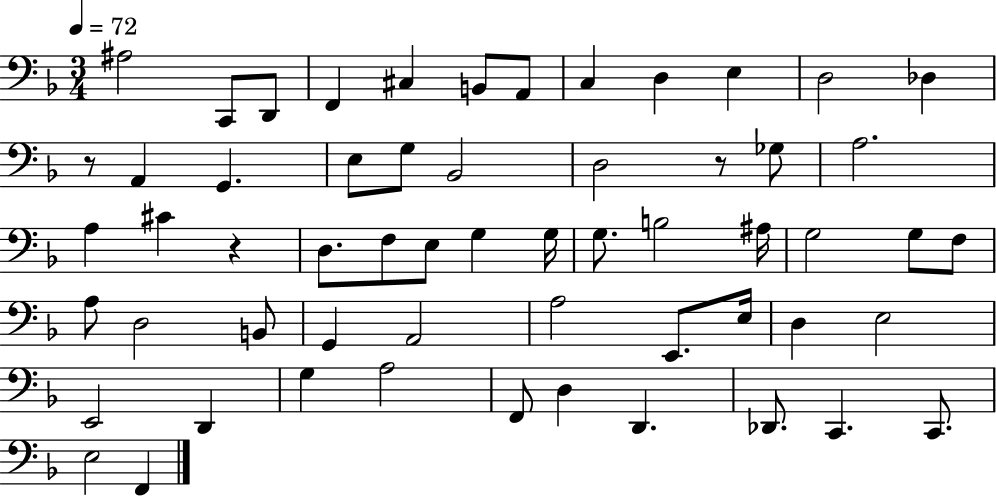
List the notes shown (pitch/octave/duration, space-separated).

A#3/h C2/e D2/e F2/q C#3/q B2/e A2/e C3/q D3/q E3/q D3/h Db3/q R/e A2/q G2/q. E3/e G3/e Bb2/h D3/h R/e Gb3/e A3/h. A3/q C#4/q R/q D3/e. F3/e E3/e G3/q G3/s G3/e. B3/h A#3/s G3/h G3/e F3/e A3/e D3/h B2/e G2/q A2/h A3/h E2/e. E3/s D3/q E3/h E2/h D2/q G3/q A3/h F2/e D3/q D2/q. Db2/e. C2/q. C2/e. E3/h F2/q